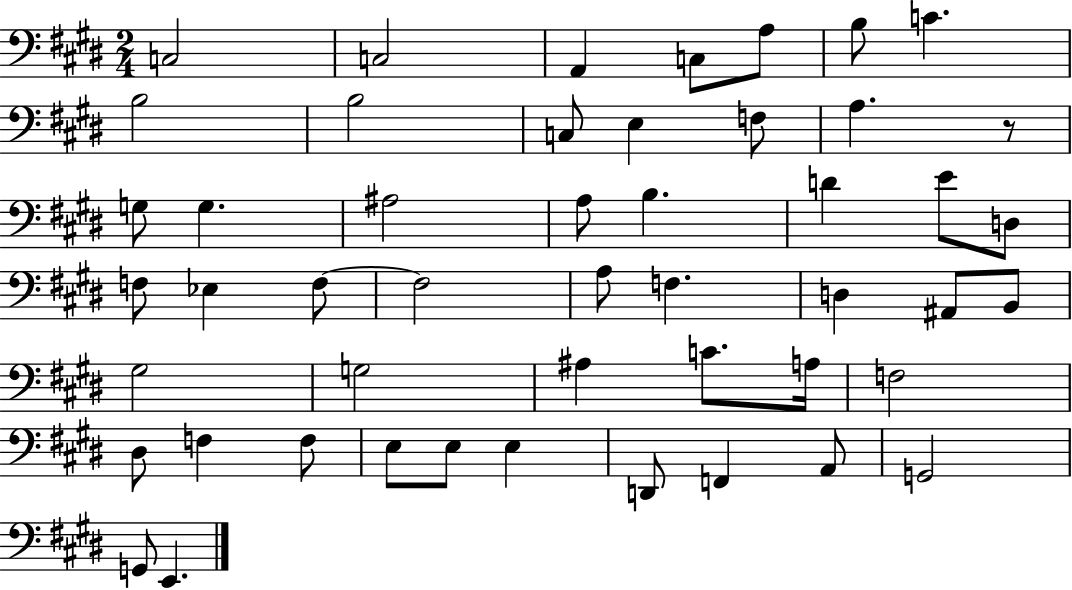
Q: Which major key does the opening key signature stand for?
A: E major